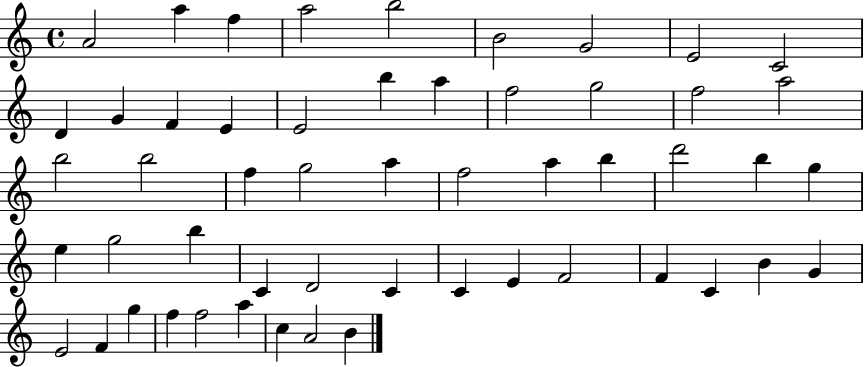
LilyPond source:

{
  \clef treble
  \time 4/4
  \defaultTimeSignature
  \key c \major
  a'2 a''4 f''4 | a''2 b''2 | b'2 g'2 | e'2 c'2 | \break d'4 g'4 f'4 e'4 | e'2 b''4 a''4 | f''2 g''2 | f''2 a''2 | \break b''2 b''2 | f''4 g''2 a''4 | f''2 a''4 b''4 | d'''2 b''4 g''4 | \break e''4 g''2 b''4 | c'4 d'2 c'4 | c'4 e'4 f'2 | f'4 c'4 b'4 g'4 | \break e'2 f'4 g''4 | f''4 f''2 a''4 | c''4 a'2 b'4 | \bar "|."
}